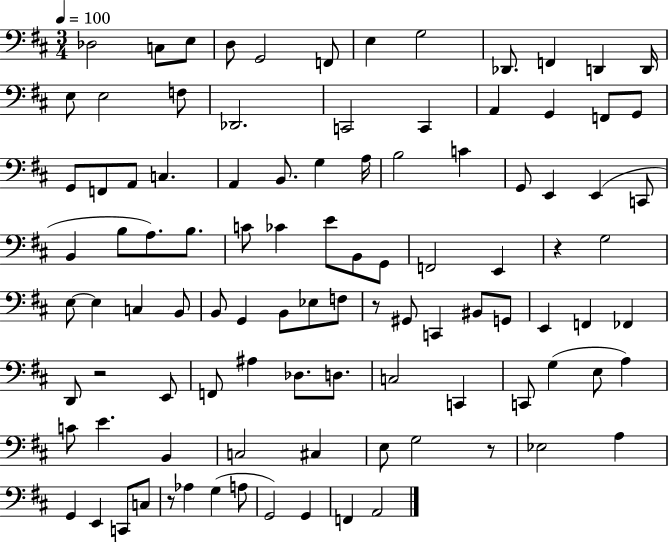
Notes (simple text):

Db3/h C3/e E3/e D3/e G2/h F2/e E3/q G3/h Db2/e. F2/q D2/q D2/s E3/e E3/h F3/e Db2/h. C2/h C2/q A2/q G2/q F2/e G2/e G2/e F2/e A2/e C3/q. A2/q B2/e. G3/q A3/s B3/h C4/q G2/e E2/q E2/q C2/e B2/q B3/e A3/e. B3/e. C4/e Cb4/q E4/e B2/e G2/e F2/h E2/q R/q G3/h E3/e E3/q C3/q B2/e B2/e G2/q B2/e Eb3/e F3/e R/e G#2/e C2/q B#2/e G2/e E2/q F2/q Fb2/q D2/e R/h E2/e F2/e A#3/q Db3/e. D3/e. C3/h C2/q C2/e G3/q E3/e A3/q C4/e E4/q. B2/q C3/h C#3/q E3/e G3/h R/e Eb3/h A3/q G2/q E2/q C2/e C3/e R/e Ab3/q G3/q A3/e G2/h G2/q F2/q A2/h